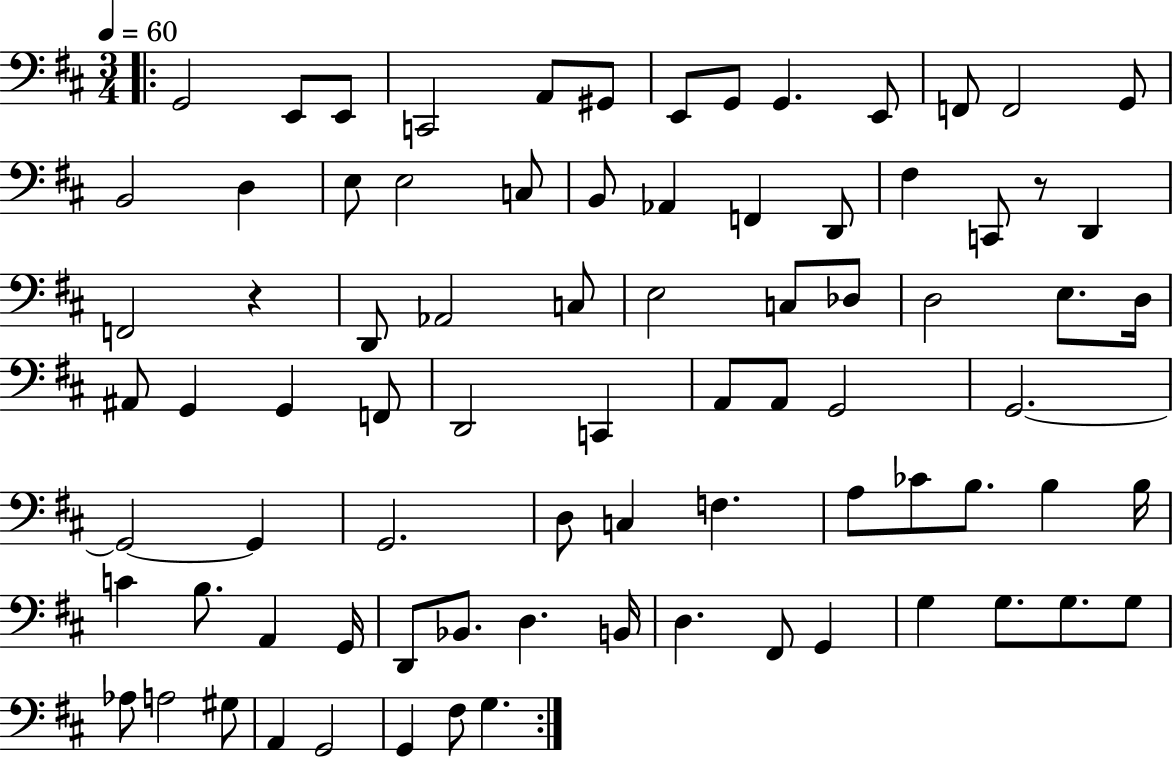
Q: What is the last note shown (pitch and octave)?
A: G3